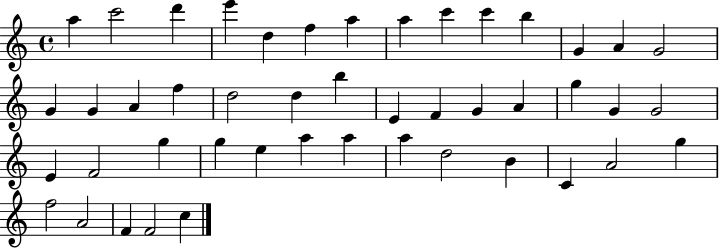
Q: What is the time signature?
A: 4/4